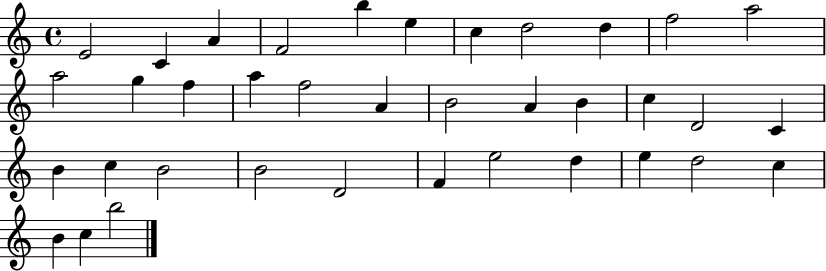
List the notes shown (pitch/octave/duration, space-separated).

E4/h C4/q A4/q F4/h B5/q E5/q C5/q D5/h D5/q F5/h A5/h A5/h G5/q F5/q A5/q F5/h A4/q B4/h A4/q B4/q C5/q D4/h C4/q B4/q C5/q B4/h B4/h D4/h F4/q E5/h D5/q E5/q D5/h C5/q B4/q C5/q B5/h